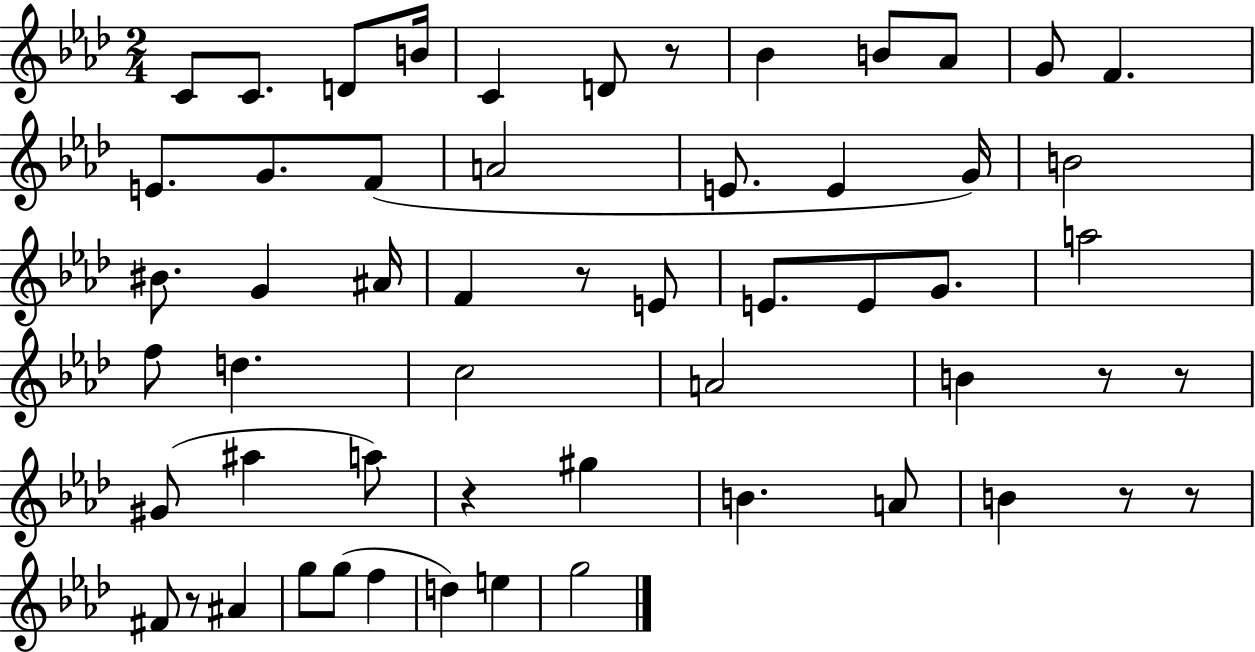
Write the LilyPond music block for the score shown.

{
  \clef treble
  \numericTimeSignature
  \time 2/4
  \key aes \major
  c'8 c'8. d'8 b'16 | c'4 d'8 r8 | bes'4 b'8 aes'8 | g'8 f'4. | \break e'8. g'8. f'8( | a'2 | e'8. e'4 g'16) | b'2 | \break bis'8. g'4 ais'16 | f'4 r8 e'8 | e'8. e'8 g'8. | a''2 | \break f''8 d''4. | c''2 | a'2 | b'4 r8 r8 | \break gis'8( ais''4 a''8) | r4 gis''4 | b'4. a'8 | b'4 r8 r8 | \break fis'8 r8 ais'4 | g''8 g''8( f''4 | d''4) e''4 | g''2 | \break \bar "|."
}